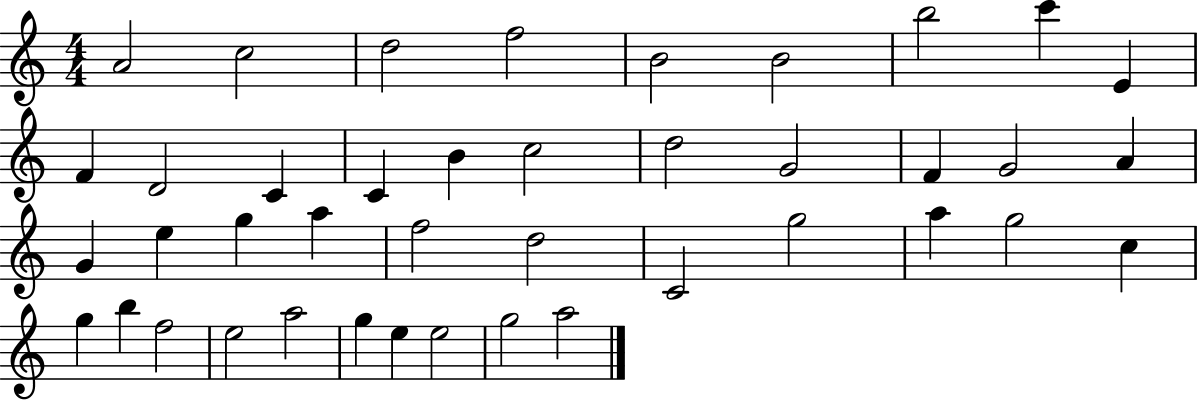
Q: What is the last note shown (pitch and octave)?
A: A5